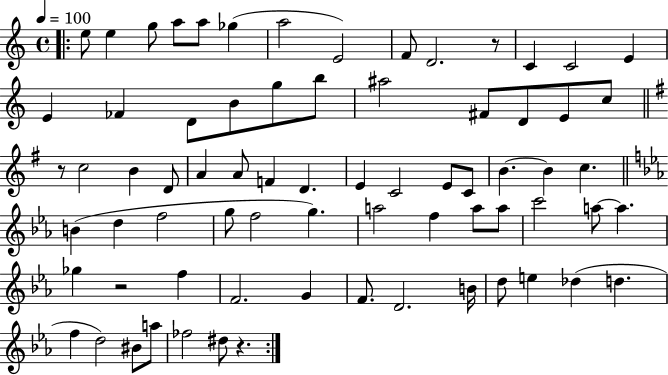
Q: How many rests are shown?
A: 4